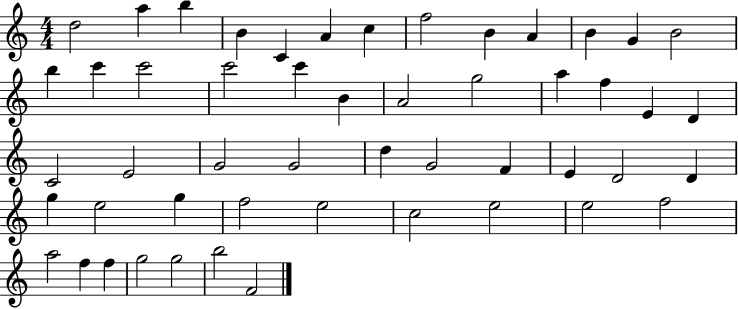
X:1
T:
M:4/4
L:1/8
K:C
d4 a2 b2 | B2 C2 A2 c2 | f4 B2 A2 | B2 G2 B4 |
b2 c'2 c'4 | c'4 c'2 B2 | A4 g4 | a2 f2 E2 D2 |
C4 E4 | G4 G4 | d2 G4 F2 | E2 D4 D2 |
g2 e4 g2 | f4 e4 | c4 e4 | e4 f4 |
a4 f2 f2 | g4 g4 | b4 F4 |]